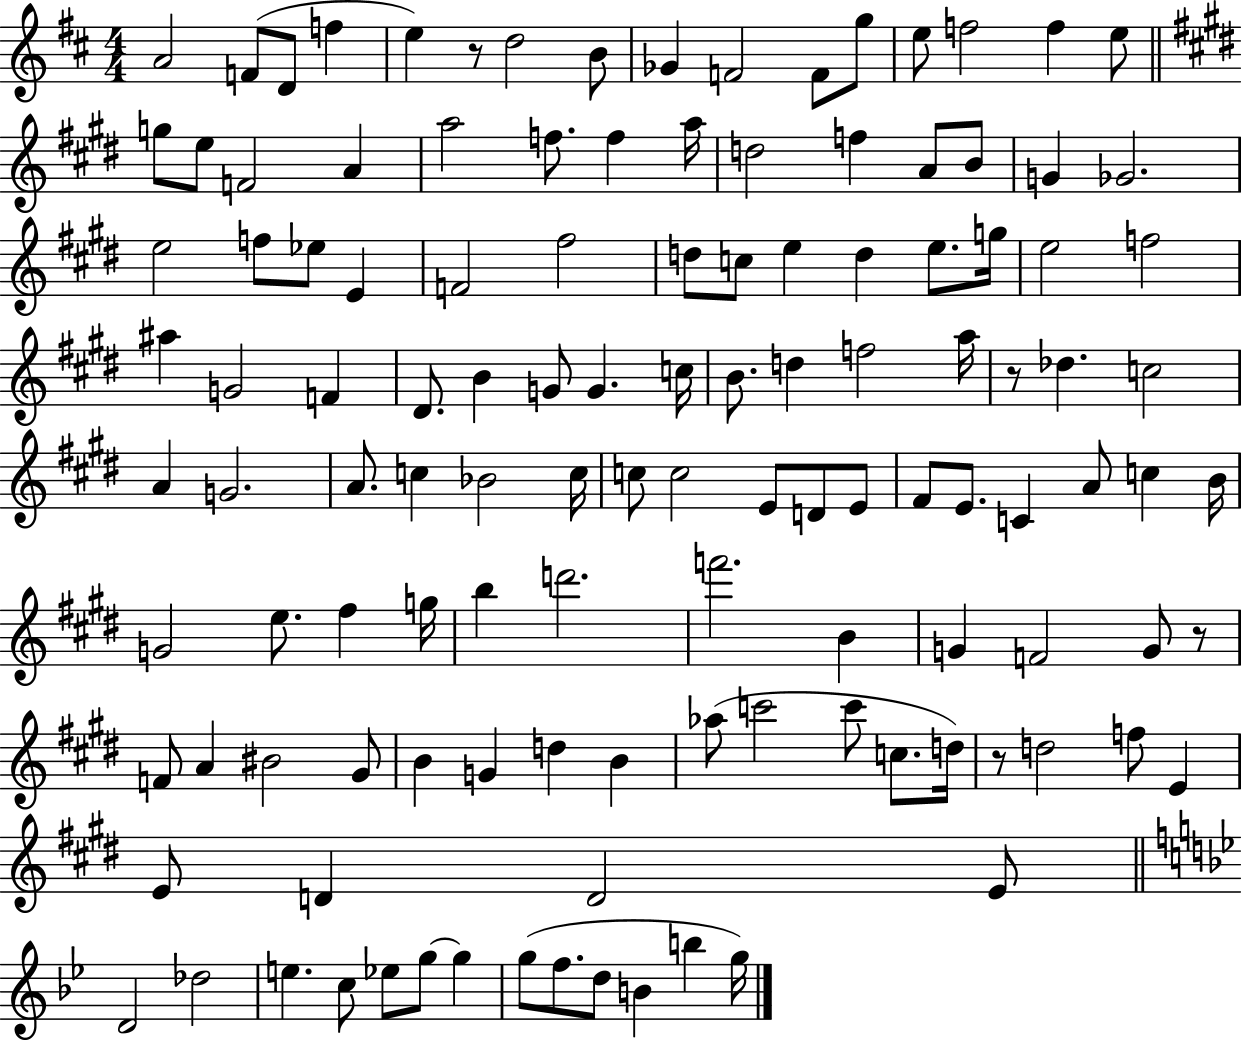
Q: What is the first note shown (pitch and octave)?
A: A4